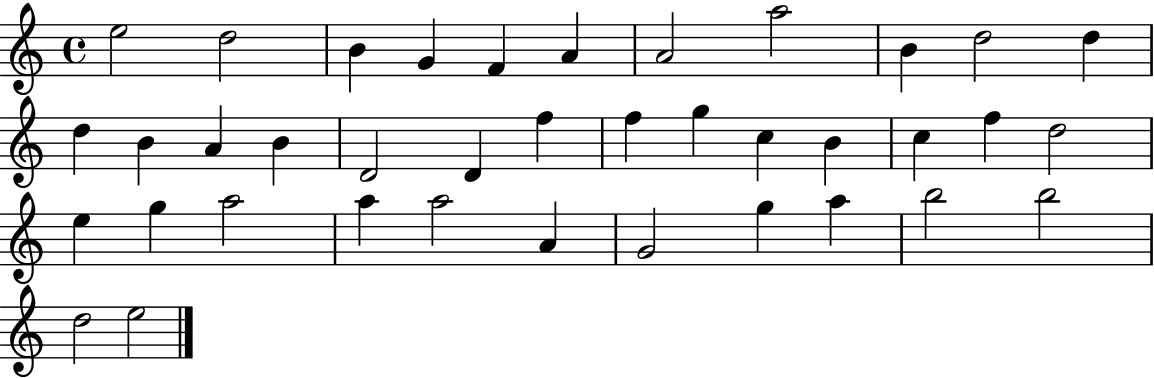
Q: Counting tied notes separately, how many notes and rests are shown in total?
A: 38